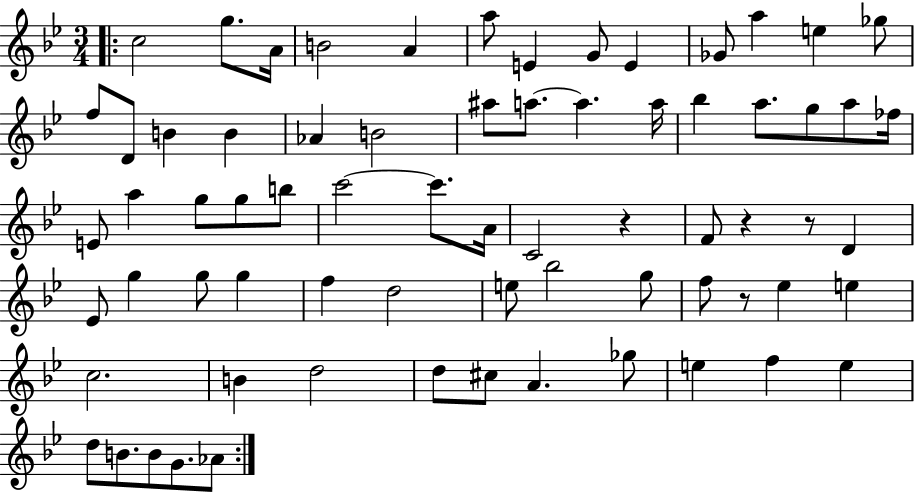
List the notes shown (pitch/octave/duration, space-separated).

C5/h G5/e. A4/s B4/h A4/q A5/e E4/q G4/e E4/q Gb4/e A5/q E5/q Gb5/e F5/e D4/e B4/q B4/q Ab4/q B4/h A#5/e A5/e. A5/q. A5/s Bb5/q A5/e. G5/e A5/e Fb5/s E4/e A5/q G5/e G5/e B5/e C6/h C6/e. A4/s C4/h R/q F4/e R/q R/e D4/q Eb4/e G5/q G5/e G5/q F5/q D5/h E5/e Bb5/h G5/e F5/e R/e Eb5/q E5/q C5/h. B4/q D5/h D5/e C#5/e A4/q. Gb5/e E5/q F5/q E5/q D5/e B4/e. B4/e G4/e. Ab4/e